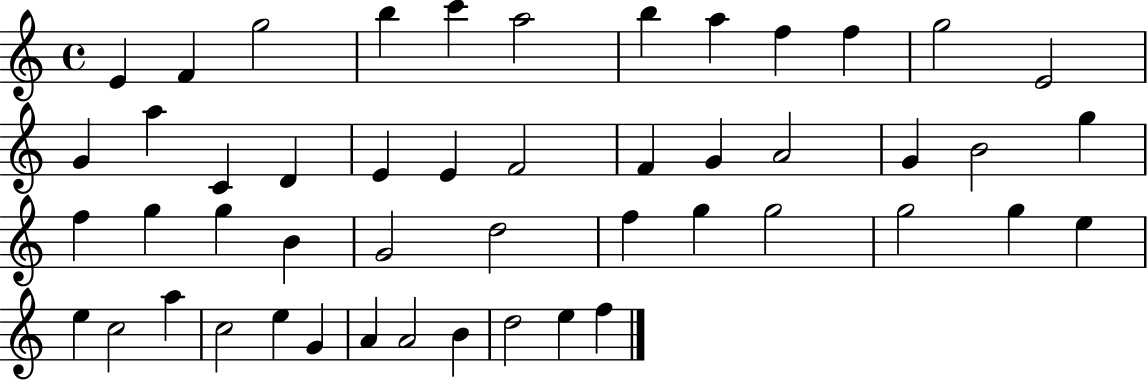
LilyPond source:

{
  \clef treble
  \time 4/4
  \defaultTimeSignature
  \key c \major
  e'4 f'4 g''2 | b''4 c'''4 a''2 | b''4 a''4 f''4 f''4 | g''2 e'2 | \break g'4 a''4 c'4 d'4 | e'4 e'4 f'2 | f'4 g'4 a'2 | g'4 b'2 g''4 | \break f''4 g''4 g''4 b'4 | g'2 d''2 | f''4 g''4 g''2 | g''2 g''4 e''4 | \break e''4 c''2 a''4 | c''2 e''4 g'4 | a'4 a'2 b'4 | d''2 e''4 f''4 | \break \bar "|."
}